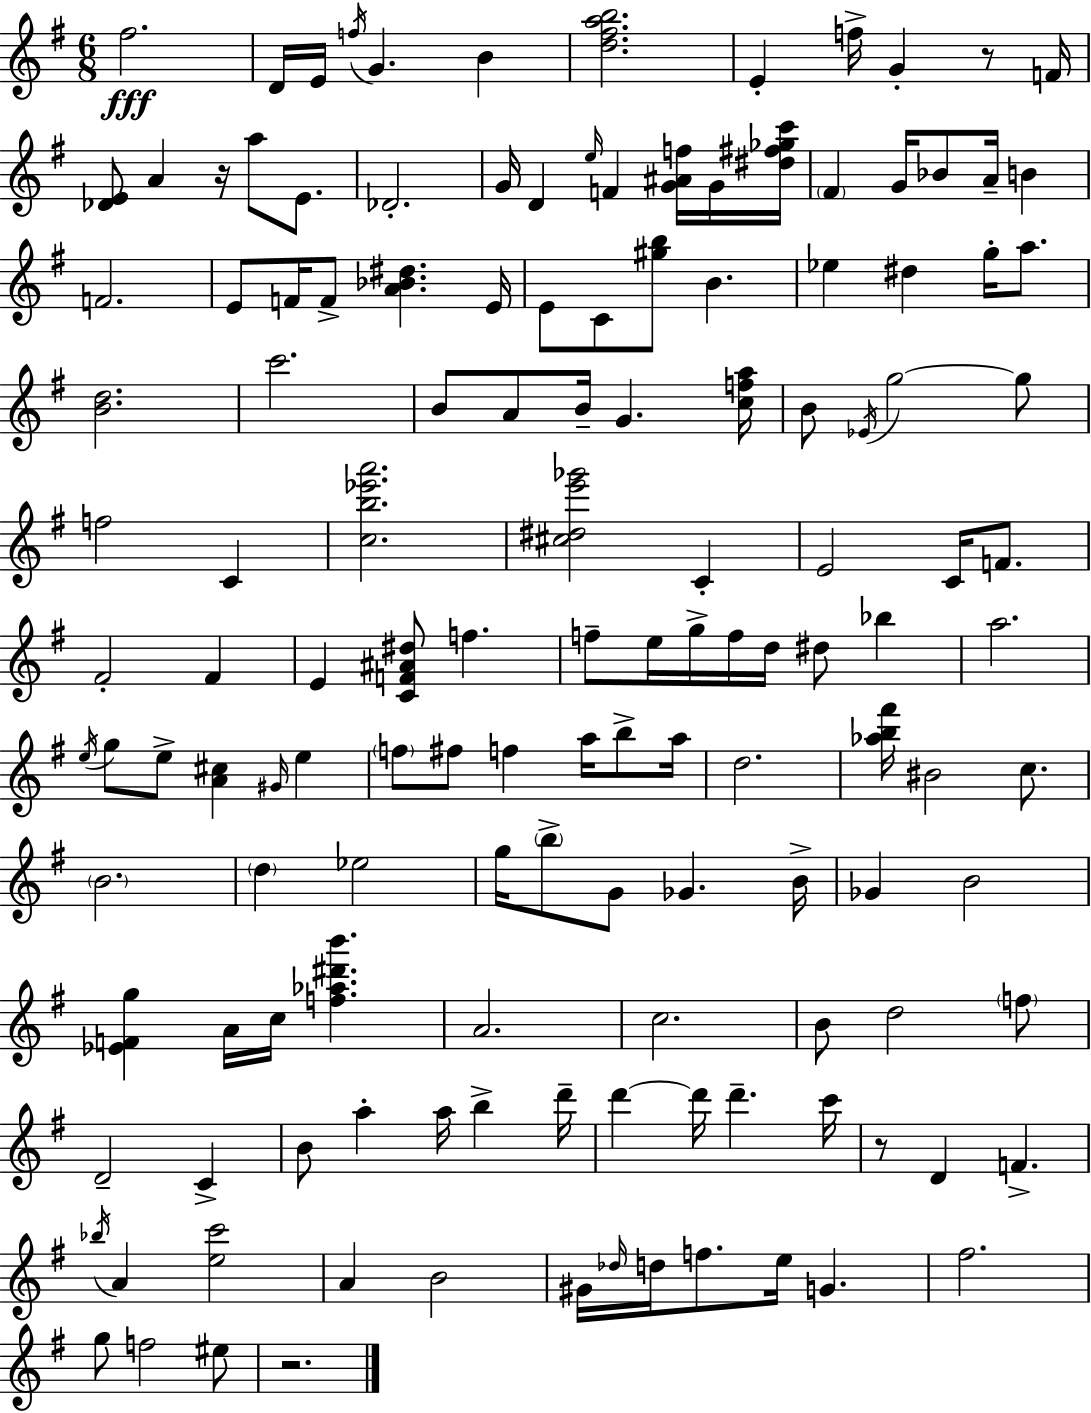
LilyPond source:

{
  \clef treble
  \numericTimeSignature
  \time 6/8
  \key e \minor
  fis''2.\fff | d'16 e'16 \acciaccatura { f''16 } g'4. b'4 | <d'' fis'' a'' b''>2. | e'4-. f''16-> g'4-. r8 f'16 | \break <des' e'>8 a'4 r16 a''8 e'8. | des'2.-. | g'16 d'4 \grace { e''16 } f'4 <g' ais' f''>16 g'16 <dis'' fis'' ges'' c'''>16 | \parenthesize fis'4 g'16 bes'8 a'16-- b'4 | \break f'2. | e'8 f'16 f'8-> <a' bes' dis''>4. e'16 | e'8 c'8 <gis'' b''>8 b'4. | ees''4 dis''4 g''16-. a''8. | \break <b' d''>2. | c'''2. | b'8 a'8 b'16-- g'4. <c'' f'' a''>16 | b'8 \acciaccatura { ees'16 } g''2~ g''8 | \break f''2 c'4 | <c'' b'' ees''' a'''>2. | <cis'' dis'' e''' ges'''>2 c'4-. | e'2 c'16 f'8. | \break fis'2-. fis'4 | e'4 <c' f' ais' dis''>8 f''4. | f''8-- e''16 g''16-> f''16 d''16 dis''8 bes''4 | a''2. | \break \acciaccatura { e''16 } g''8 e''8-> <a' cis''>4 \grace { gis'16 } e''4 | \parenthesize f''8 fis''8 f''4 a''16 b''8-> a''16 | d''2. | <aes'' b'' fis'''>16 bis'2 c''8. | \break \parenthesize b'2. | \parenthesize d''4 ees''2 | g''16 \parenthesize b''8-> g'8 ges'4. b'16-> | ges'4 b'2 | \break <ees' f' g''>4 a'16 c''16 <f'' aes'' dis''' b'''>4. | a'2. | c''2. | b'8 d''2 \parenthesize f''8 | \break d'2-- c'4-> | b'8 a''4-. a''16 b''4-> d'''16-- | d'''4~ d'''16 d'''4.-- c'''16 | r8 d'4 f'4.-> | \break \acciaccatura { bes''16 } a'4 <e'' c'''>2 | a'4 b'2 | gis'16 \grace { des''16 } d''16 f''8. e''16 g'4. | fis''2. | \break g''8 f''2 eis''8 | r2. | \bar "|."
}